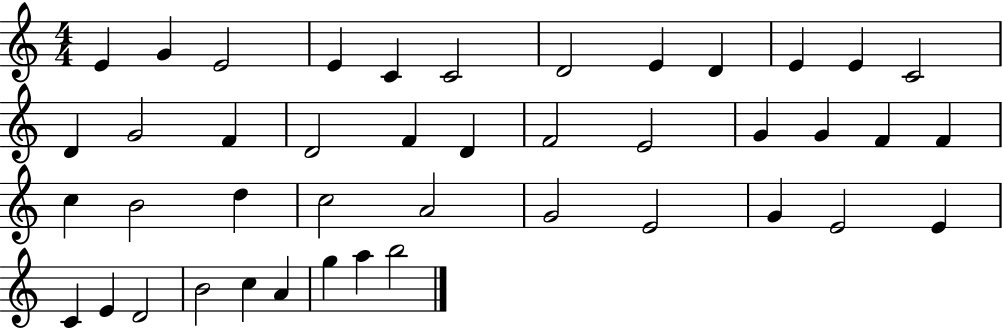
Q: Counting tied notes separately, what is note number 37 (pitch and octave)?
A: D4